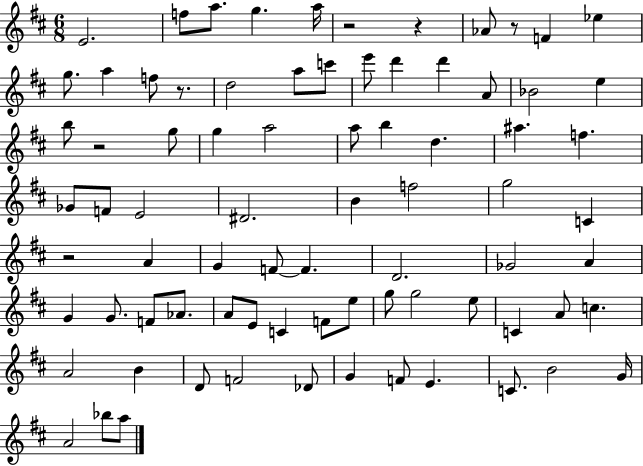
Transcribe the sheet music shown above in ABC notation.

X:1
T:
M:6/8
L:1/8
K:D
E6 | =f a3/2 g3 a/2 | z4 z2 | _A z =F2 _e2 |
g3/2 a2 =f z3/2 | d4 a =c' | e' d'2 d'2 A | _B4 e2 |
b z4 g | g2 a4 | a b2 d3 | ^a3 =f3 |
_G =F E4 | ^D6 | B2 =f4 | g4 =C2 |
z4 A2 | G2 =F- =F3 | D6 | _G4 A2 |
G2 G3/2 =F _A3/2 | A E =C2 =F e | g g4 e | =C2 A =c3 |
A4 B2 | D =F4 _D | G2 =F E3 | =C3/2 B4 G/2 |
A4 _b a |]